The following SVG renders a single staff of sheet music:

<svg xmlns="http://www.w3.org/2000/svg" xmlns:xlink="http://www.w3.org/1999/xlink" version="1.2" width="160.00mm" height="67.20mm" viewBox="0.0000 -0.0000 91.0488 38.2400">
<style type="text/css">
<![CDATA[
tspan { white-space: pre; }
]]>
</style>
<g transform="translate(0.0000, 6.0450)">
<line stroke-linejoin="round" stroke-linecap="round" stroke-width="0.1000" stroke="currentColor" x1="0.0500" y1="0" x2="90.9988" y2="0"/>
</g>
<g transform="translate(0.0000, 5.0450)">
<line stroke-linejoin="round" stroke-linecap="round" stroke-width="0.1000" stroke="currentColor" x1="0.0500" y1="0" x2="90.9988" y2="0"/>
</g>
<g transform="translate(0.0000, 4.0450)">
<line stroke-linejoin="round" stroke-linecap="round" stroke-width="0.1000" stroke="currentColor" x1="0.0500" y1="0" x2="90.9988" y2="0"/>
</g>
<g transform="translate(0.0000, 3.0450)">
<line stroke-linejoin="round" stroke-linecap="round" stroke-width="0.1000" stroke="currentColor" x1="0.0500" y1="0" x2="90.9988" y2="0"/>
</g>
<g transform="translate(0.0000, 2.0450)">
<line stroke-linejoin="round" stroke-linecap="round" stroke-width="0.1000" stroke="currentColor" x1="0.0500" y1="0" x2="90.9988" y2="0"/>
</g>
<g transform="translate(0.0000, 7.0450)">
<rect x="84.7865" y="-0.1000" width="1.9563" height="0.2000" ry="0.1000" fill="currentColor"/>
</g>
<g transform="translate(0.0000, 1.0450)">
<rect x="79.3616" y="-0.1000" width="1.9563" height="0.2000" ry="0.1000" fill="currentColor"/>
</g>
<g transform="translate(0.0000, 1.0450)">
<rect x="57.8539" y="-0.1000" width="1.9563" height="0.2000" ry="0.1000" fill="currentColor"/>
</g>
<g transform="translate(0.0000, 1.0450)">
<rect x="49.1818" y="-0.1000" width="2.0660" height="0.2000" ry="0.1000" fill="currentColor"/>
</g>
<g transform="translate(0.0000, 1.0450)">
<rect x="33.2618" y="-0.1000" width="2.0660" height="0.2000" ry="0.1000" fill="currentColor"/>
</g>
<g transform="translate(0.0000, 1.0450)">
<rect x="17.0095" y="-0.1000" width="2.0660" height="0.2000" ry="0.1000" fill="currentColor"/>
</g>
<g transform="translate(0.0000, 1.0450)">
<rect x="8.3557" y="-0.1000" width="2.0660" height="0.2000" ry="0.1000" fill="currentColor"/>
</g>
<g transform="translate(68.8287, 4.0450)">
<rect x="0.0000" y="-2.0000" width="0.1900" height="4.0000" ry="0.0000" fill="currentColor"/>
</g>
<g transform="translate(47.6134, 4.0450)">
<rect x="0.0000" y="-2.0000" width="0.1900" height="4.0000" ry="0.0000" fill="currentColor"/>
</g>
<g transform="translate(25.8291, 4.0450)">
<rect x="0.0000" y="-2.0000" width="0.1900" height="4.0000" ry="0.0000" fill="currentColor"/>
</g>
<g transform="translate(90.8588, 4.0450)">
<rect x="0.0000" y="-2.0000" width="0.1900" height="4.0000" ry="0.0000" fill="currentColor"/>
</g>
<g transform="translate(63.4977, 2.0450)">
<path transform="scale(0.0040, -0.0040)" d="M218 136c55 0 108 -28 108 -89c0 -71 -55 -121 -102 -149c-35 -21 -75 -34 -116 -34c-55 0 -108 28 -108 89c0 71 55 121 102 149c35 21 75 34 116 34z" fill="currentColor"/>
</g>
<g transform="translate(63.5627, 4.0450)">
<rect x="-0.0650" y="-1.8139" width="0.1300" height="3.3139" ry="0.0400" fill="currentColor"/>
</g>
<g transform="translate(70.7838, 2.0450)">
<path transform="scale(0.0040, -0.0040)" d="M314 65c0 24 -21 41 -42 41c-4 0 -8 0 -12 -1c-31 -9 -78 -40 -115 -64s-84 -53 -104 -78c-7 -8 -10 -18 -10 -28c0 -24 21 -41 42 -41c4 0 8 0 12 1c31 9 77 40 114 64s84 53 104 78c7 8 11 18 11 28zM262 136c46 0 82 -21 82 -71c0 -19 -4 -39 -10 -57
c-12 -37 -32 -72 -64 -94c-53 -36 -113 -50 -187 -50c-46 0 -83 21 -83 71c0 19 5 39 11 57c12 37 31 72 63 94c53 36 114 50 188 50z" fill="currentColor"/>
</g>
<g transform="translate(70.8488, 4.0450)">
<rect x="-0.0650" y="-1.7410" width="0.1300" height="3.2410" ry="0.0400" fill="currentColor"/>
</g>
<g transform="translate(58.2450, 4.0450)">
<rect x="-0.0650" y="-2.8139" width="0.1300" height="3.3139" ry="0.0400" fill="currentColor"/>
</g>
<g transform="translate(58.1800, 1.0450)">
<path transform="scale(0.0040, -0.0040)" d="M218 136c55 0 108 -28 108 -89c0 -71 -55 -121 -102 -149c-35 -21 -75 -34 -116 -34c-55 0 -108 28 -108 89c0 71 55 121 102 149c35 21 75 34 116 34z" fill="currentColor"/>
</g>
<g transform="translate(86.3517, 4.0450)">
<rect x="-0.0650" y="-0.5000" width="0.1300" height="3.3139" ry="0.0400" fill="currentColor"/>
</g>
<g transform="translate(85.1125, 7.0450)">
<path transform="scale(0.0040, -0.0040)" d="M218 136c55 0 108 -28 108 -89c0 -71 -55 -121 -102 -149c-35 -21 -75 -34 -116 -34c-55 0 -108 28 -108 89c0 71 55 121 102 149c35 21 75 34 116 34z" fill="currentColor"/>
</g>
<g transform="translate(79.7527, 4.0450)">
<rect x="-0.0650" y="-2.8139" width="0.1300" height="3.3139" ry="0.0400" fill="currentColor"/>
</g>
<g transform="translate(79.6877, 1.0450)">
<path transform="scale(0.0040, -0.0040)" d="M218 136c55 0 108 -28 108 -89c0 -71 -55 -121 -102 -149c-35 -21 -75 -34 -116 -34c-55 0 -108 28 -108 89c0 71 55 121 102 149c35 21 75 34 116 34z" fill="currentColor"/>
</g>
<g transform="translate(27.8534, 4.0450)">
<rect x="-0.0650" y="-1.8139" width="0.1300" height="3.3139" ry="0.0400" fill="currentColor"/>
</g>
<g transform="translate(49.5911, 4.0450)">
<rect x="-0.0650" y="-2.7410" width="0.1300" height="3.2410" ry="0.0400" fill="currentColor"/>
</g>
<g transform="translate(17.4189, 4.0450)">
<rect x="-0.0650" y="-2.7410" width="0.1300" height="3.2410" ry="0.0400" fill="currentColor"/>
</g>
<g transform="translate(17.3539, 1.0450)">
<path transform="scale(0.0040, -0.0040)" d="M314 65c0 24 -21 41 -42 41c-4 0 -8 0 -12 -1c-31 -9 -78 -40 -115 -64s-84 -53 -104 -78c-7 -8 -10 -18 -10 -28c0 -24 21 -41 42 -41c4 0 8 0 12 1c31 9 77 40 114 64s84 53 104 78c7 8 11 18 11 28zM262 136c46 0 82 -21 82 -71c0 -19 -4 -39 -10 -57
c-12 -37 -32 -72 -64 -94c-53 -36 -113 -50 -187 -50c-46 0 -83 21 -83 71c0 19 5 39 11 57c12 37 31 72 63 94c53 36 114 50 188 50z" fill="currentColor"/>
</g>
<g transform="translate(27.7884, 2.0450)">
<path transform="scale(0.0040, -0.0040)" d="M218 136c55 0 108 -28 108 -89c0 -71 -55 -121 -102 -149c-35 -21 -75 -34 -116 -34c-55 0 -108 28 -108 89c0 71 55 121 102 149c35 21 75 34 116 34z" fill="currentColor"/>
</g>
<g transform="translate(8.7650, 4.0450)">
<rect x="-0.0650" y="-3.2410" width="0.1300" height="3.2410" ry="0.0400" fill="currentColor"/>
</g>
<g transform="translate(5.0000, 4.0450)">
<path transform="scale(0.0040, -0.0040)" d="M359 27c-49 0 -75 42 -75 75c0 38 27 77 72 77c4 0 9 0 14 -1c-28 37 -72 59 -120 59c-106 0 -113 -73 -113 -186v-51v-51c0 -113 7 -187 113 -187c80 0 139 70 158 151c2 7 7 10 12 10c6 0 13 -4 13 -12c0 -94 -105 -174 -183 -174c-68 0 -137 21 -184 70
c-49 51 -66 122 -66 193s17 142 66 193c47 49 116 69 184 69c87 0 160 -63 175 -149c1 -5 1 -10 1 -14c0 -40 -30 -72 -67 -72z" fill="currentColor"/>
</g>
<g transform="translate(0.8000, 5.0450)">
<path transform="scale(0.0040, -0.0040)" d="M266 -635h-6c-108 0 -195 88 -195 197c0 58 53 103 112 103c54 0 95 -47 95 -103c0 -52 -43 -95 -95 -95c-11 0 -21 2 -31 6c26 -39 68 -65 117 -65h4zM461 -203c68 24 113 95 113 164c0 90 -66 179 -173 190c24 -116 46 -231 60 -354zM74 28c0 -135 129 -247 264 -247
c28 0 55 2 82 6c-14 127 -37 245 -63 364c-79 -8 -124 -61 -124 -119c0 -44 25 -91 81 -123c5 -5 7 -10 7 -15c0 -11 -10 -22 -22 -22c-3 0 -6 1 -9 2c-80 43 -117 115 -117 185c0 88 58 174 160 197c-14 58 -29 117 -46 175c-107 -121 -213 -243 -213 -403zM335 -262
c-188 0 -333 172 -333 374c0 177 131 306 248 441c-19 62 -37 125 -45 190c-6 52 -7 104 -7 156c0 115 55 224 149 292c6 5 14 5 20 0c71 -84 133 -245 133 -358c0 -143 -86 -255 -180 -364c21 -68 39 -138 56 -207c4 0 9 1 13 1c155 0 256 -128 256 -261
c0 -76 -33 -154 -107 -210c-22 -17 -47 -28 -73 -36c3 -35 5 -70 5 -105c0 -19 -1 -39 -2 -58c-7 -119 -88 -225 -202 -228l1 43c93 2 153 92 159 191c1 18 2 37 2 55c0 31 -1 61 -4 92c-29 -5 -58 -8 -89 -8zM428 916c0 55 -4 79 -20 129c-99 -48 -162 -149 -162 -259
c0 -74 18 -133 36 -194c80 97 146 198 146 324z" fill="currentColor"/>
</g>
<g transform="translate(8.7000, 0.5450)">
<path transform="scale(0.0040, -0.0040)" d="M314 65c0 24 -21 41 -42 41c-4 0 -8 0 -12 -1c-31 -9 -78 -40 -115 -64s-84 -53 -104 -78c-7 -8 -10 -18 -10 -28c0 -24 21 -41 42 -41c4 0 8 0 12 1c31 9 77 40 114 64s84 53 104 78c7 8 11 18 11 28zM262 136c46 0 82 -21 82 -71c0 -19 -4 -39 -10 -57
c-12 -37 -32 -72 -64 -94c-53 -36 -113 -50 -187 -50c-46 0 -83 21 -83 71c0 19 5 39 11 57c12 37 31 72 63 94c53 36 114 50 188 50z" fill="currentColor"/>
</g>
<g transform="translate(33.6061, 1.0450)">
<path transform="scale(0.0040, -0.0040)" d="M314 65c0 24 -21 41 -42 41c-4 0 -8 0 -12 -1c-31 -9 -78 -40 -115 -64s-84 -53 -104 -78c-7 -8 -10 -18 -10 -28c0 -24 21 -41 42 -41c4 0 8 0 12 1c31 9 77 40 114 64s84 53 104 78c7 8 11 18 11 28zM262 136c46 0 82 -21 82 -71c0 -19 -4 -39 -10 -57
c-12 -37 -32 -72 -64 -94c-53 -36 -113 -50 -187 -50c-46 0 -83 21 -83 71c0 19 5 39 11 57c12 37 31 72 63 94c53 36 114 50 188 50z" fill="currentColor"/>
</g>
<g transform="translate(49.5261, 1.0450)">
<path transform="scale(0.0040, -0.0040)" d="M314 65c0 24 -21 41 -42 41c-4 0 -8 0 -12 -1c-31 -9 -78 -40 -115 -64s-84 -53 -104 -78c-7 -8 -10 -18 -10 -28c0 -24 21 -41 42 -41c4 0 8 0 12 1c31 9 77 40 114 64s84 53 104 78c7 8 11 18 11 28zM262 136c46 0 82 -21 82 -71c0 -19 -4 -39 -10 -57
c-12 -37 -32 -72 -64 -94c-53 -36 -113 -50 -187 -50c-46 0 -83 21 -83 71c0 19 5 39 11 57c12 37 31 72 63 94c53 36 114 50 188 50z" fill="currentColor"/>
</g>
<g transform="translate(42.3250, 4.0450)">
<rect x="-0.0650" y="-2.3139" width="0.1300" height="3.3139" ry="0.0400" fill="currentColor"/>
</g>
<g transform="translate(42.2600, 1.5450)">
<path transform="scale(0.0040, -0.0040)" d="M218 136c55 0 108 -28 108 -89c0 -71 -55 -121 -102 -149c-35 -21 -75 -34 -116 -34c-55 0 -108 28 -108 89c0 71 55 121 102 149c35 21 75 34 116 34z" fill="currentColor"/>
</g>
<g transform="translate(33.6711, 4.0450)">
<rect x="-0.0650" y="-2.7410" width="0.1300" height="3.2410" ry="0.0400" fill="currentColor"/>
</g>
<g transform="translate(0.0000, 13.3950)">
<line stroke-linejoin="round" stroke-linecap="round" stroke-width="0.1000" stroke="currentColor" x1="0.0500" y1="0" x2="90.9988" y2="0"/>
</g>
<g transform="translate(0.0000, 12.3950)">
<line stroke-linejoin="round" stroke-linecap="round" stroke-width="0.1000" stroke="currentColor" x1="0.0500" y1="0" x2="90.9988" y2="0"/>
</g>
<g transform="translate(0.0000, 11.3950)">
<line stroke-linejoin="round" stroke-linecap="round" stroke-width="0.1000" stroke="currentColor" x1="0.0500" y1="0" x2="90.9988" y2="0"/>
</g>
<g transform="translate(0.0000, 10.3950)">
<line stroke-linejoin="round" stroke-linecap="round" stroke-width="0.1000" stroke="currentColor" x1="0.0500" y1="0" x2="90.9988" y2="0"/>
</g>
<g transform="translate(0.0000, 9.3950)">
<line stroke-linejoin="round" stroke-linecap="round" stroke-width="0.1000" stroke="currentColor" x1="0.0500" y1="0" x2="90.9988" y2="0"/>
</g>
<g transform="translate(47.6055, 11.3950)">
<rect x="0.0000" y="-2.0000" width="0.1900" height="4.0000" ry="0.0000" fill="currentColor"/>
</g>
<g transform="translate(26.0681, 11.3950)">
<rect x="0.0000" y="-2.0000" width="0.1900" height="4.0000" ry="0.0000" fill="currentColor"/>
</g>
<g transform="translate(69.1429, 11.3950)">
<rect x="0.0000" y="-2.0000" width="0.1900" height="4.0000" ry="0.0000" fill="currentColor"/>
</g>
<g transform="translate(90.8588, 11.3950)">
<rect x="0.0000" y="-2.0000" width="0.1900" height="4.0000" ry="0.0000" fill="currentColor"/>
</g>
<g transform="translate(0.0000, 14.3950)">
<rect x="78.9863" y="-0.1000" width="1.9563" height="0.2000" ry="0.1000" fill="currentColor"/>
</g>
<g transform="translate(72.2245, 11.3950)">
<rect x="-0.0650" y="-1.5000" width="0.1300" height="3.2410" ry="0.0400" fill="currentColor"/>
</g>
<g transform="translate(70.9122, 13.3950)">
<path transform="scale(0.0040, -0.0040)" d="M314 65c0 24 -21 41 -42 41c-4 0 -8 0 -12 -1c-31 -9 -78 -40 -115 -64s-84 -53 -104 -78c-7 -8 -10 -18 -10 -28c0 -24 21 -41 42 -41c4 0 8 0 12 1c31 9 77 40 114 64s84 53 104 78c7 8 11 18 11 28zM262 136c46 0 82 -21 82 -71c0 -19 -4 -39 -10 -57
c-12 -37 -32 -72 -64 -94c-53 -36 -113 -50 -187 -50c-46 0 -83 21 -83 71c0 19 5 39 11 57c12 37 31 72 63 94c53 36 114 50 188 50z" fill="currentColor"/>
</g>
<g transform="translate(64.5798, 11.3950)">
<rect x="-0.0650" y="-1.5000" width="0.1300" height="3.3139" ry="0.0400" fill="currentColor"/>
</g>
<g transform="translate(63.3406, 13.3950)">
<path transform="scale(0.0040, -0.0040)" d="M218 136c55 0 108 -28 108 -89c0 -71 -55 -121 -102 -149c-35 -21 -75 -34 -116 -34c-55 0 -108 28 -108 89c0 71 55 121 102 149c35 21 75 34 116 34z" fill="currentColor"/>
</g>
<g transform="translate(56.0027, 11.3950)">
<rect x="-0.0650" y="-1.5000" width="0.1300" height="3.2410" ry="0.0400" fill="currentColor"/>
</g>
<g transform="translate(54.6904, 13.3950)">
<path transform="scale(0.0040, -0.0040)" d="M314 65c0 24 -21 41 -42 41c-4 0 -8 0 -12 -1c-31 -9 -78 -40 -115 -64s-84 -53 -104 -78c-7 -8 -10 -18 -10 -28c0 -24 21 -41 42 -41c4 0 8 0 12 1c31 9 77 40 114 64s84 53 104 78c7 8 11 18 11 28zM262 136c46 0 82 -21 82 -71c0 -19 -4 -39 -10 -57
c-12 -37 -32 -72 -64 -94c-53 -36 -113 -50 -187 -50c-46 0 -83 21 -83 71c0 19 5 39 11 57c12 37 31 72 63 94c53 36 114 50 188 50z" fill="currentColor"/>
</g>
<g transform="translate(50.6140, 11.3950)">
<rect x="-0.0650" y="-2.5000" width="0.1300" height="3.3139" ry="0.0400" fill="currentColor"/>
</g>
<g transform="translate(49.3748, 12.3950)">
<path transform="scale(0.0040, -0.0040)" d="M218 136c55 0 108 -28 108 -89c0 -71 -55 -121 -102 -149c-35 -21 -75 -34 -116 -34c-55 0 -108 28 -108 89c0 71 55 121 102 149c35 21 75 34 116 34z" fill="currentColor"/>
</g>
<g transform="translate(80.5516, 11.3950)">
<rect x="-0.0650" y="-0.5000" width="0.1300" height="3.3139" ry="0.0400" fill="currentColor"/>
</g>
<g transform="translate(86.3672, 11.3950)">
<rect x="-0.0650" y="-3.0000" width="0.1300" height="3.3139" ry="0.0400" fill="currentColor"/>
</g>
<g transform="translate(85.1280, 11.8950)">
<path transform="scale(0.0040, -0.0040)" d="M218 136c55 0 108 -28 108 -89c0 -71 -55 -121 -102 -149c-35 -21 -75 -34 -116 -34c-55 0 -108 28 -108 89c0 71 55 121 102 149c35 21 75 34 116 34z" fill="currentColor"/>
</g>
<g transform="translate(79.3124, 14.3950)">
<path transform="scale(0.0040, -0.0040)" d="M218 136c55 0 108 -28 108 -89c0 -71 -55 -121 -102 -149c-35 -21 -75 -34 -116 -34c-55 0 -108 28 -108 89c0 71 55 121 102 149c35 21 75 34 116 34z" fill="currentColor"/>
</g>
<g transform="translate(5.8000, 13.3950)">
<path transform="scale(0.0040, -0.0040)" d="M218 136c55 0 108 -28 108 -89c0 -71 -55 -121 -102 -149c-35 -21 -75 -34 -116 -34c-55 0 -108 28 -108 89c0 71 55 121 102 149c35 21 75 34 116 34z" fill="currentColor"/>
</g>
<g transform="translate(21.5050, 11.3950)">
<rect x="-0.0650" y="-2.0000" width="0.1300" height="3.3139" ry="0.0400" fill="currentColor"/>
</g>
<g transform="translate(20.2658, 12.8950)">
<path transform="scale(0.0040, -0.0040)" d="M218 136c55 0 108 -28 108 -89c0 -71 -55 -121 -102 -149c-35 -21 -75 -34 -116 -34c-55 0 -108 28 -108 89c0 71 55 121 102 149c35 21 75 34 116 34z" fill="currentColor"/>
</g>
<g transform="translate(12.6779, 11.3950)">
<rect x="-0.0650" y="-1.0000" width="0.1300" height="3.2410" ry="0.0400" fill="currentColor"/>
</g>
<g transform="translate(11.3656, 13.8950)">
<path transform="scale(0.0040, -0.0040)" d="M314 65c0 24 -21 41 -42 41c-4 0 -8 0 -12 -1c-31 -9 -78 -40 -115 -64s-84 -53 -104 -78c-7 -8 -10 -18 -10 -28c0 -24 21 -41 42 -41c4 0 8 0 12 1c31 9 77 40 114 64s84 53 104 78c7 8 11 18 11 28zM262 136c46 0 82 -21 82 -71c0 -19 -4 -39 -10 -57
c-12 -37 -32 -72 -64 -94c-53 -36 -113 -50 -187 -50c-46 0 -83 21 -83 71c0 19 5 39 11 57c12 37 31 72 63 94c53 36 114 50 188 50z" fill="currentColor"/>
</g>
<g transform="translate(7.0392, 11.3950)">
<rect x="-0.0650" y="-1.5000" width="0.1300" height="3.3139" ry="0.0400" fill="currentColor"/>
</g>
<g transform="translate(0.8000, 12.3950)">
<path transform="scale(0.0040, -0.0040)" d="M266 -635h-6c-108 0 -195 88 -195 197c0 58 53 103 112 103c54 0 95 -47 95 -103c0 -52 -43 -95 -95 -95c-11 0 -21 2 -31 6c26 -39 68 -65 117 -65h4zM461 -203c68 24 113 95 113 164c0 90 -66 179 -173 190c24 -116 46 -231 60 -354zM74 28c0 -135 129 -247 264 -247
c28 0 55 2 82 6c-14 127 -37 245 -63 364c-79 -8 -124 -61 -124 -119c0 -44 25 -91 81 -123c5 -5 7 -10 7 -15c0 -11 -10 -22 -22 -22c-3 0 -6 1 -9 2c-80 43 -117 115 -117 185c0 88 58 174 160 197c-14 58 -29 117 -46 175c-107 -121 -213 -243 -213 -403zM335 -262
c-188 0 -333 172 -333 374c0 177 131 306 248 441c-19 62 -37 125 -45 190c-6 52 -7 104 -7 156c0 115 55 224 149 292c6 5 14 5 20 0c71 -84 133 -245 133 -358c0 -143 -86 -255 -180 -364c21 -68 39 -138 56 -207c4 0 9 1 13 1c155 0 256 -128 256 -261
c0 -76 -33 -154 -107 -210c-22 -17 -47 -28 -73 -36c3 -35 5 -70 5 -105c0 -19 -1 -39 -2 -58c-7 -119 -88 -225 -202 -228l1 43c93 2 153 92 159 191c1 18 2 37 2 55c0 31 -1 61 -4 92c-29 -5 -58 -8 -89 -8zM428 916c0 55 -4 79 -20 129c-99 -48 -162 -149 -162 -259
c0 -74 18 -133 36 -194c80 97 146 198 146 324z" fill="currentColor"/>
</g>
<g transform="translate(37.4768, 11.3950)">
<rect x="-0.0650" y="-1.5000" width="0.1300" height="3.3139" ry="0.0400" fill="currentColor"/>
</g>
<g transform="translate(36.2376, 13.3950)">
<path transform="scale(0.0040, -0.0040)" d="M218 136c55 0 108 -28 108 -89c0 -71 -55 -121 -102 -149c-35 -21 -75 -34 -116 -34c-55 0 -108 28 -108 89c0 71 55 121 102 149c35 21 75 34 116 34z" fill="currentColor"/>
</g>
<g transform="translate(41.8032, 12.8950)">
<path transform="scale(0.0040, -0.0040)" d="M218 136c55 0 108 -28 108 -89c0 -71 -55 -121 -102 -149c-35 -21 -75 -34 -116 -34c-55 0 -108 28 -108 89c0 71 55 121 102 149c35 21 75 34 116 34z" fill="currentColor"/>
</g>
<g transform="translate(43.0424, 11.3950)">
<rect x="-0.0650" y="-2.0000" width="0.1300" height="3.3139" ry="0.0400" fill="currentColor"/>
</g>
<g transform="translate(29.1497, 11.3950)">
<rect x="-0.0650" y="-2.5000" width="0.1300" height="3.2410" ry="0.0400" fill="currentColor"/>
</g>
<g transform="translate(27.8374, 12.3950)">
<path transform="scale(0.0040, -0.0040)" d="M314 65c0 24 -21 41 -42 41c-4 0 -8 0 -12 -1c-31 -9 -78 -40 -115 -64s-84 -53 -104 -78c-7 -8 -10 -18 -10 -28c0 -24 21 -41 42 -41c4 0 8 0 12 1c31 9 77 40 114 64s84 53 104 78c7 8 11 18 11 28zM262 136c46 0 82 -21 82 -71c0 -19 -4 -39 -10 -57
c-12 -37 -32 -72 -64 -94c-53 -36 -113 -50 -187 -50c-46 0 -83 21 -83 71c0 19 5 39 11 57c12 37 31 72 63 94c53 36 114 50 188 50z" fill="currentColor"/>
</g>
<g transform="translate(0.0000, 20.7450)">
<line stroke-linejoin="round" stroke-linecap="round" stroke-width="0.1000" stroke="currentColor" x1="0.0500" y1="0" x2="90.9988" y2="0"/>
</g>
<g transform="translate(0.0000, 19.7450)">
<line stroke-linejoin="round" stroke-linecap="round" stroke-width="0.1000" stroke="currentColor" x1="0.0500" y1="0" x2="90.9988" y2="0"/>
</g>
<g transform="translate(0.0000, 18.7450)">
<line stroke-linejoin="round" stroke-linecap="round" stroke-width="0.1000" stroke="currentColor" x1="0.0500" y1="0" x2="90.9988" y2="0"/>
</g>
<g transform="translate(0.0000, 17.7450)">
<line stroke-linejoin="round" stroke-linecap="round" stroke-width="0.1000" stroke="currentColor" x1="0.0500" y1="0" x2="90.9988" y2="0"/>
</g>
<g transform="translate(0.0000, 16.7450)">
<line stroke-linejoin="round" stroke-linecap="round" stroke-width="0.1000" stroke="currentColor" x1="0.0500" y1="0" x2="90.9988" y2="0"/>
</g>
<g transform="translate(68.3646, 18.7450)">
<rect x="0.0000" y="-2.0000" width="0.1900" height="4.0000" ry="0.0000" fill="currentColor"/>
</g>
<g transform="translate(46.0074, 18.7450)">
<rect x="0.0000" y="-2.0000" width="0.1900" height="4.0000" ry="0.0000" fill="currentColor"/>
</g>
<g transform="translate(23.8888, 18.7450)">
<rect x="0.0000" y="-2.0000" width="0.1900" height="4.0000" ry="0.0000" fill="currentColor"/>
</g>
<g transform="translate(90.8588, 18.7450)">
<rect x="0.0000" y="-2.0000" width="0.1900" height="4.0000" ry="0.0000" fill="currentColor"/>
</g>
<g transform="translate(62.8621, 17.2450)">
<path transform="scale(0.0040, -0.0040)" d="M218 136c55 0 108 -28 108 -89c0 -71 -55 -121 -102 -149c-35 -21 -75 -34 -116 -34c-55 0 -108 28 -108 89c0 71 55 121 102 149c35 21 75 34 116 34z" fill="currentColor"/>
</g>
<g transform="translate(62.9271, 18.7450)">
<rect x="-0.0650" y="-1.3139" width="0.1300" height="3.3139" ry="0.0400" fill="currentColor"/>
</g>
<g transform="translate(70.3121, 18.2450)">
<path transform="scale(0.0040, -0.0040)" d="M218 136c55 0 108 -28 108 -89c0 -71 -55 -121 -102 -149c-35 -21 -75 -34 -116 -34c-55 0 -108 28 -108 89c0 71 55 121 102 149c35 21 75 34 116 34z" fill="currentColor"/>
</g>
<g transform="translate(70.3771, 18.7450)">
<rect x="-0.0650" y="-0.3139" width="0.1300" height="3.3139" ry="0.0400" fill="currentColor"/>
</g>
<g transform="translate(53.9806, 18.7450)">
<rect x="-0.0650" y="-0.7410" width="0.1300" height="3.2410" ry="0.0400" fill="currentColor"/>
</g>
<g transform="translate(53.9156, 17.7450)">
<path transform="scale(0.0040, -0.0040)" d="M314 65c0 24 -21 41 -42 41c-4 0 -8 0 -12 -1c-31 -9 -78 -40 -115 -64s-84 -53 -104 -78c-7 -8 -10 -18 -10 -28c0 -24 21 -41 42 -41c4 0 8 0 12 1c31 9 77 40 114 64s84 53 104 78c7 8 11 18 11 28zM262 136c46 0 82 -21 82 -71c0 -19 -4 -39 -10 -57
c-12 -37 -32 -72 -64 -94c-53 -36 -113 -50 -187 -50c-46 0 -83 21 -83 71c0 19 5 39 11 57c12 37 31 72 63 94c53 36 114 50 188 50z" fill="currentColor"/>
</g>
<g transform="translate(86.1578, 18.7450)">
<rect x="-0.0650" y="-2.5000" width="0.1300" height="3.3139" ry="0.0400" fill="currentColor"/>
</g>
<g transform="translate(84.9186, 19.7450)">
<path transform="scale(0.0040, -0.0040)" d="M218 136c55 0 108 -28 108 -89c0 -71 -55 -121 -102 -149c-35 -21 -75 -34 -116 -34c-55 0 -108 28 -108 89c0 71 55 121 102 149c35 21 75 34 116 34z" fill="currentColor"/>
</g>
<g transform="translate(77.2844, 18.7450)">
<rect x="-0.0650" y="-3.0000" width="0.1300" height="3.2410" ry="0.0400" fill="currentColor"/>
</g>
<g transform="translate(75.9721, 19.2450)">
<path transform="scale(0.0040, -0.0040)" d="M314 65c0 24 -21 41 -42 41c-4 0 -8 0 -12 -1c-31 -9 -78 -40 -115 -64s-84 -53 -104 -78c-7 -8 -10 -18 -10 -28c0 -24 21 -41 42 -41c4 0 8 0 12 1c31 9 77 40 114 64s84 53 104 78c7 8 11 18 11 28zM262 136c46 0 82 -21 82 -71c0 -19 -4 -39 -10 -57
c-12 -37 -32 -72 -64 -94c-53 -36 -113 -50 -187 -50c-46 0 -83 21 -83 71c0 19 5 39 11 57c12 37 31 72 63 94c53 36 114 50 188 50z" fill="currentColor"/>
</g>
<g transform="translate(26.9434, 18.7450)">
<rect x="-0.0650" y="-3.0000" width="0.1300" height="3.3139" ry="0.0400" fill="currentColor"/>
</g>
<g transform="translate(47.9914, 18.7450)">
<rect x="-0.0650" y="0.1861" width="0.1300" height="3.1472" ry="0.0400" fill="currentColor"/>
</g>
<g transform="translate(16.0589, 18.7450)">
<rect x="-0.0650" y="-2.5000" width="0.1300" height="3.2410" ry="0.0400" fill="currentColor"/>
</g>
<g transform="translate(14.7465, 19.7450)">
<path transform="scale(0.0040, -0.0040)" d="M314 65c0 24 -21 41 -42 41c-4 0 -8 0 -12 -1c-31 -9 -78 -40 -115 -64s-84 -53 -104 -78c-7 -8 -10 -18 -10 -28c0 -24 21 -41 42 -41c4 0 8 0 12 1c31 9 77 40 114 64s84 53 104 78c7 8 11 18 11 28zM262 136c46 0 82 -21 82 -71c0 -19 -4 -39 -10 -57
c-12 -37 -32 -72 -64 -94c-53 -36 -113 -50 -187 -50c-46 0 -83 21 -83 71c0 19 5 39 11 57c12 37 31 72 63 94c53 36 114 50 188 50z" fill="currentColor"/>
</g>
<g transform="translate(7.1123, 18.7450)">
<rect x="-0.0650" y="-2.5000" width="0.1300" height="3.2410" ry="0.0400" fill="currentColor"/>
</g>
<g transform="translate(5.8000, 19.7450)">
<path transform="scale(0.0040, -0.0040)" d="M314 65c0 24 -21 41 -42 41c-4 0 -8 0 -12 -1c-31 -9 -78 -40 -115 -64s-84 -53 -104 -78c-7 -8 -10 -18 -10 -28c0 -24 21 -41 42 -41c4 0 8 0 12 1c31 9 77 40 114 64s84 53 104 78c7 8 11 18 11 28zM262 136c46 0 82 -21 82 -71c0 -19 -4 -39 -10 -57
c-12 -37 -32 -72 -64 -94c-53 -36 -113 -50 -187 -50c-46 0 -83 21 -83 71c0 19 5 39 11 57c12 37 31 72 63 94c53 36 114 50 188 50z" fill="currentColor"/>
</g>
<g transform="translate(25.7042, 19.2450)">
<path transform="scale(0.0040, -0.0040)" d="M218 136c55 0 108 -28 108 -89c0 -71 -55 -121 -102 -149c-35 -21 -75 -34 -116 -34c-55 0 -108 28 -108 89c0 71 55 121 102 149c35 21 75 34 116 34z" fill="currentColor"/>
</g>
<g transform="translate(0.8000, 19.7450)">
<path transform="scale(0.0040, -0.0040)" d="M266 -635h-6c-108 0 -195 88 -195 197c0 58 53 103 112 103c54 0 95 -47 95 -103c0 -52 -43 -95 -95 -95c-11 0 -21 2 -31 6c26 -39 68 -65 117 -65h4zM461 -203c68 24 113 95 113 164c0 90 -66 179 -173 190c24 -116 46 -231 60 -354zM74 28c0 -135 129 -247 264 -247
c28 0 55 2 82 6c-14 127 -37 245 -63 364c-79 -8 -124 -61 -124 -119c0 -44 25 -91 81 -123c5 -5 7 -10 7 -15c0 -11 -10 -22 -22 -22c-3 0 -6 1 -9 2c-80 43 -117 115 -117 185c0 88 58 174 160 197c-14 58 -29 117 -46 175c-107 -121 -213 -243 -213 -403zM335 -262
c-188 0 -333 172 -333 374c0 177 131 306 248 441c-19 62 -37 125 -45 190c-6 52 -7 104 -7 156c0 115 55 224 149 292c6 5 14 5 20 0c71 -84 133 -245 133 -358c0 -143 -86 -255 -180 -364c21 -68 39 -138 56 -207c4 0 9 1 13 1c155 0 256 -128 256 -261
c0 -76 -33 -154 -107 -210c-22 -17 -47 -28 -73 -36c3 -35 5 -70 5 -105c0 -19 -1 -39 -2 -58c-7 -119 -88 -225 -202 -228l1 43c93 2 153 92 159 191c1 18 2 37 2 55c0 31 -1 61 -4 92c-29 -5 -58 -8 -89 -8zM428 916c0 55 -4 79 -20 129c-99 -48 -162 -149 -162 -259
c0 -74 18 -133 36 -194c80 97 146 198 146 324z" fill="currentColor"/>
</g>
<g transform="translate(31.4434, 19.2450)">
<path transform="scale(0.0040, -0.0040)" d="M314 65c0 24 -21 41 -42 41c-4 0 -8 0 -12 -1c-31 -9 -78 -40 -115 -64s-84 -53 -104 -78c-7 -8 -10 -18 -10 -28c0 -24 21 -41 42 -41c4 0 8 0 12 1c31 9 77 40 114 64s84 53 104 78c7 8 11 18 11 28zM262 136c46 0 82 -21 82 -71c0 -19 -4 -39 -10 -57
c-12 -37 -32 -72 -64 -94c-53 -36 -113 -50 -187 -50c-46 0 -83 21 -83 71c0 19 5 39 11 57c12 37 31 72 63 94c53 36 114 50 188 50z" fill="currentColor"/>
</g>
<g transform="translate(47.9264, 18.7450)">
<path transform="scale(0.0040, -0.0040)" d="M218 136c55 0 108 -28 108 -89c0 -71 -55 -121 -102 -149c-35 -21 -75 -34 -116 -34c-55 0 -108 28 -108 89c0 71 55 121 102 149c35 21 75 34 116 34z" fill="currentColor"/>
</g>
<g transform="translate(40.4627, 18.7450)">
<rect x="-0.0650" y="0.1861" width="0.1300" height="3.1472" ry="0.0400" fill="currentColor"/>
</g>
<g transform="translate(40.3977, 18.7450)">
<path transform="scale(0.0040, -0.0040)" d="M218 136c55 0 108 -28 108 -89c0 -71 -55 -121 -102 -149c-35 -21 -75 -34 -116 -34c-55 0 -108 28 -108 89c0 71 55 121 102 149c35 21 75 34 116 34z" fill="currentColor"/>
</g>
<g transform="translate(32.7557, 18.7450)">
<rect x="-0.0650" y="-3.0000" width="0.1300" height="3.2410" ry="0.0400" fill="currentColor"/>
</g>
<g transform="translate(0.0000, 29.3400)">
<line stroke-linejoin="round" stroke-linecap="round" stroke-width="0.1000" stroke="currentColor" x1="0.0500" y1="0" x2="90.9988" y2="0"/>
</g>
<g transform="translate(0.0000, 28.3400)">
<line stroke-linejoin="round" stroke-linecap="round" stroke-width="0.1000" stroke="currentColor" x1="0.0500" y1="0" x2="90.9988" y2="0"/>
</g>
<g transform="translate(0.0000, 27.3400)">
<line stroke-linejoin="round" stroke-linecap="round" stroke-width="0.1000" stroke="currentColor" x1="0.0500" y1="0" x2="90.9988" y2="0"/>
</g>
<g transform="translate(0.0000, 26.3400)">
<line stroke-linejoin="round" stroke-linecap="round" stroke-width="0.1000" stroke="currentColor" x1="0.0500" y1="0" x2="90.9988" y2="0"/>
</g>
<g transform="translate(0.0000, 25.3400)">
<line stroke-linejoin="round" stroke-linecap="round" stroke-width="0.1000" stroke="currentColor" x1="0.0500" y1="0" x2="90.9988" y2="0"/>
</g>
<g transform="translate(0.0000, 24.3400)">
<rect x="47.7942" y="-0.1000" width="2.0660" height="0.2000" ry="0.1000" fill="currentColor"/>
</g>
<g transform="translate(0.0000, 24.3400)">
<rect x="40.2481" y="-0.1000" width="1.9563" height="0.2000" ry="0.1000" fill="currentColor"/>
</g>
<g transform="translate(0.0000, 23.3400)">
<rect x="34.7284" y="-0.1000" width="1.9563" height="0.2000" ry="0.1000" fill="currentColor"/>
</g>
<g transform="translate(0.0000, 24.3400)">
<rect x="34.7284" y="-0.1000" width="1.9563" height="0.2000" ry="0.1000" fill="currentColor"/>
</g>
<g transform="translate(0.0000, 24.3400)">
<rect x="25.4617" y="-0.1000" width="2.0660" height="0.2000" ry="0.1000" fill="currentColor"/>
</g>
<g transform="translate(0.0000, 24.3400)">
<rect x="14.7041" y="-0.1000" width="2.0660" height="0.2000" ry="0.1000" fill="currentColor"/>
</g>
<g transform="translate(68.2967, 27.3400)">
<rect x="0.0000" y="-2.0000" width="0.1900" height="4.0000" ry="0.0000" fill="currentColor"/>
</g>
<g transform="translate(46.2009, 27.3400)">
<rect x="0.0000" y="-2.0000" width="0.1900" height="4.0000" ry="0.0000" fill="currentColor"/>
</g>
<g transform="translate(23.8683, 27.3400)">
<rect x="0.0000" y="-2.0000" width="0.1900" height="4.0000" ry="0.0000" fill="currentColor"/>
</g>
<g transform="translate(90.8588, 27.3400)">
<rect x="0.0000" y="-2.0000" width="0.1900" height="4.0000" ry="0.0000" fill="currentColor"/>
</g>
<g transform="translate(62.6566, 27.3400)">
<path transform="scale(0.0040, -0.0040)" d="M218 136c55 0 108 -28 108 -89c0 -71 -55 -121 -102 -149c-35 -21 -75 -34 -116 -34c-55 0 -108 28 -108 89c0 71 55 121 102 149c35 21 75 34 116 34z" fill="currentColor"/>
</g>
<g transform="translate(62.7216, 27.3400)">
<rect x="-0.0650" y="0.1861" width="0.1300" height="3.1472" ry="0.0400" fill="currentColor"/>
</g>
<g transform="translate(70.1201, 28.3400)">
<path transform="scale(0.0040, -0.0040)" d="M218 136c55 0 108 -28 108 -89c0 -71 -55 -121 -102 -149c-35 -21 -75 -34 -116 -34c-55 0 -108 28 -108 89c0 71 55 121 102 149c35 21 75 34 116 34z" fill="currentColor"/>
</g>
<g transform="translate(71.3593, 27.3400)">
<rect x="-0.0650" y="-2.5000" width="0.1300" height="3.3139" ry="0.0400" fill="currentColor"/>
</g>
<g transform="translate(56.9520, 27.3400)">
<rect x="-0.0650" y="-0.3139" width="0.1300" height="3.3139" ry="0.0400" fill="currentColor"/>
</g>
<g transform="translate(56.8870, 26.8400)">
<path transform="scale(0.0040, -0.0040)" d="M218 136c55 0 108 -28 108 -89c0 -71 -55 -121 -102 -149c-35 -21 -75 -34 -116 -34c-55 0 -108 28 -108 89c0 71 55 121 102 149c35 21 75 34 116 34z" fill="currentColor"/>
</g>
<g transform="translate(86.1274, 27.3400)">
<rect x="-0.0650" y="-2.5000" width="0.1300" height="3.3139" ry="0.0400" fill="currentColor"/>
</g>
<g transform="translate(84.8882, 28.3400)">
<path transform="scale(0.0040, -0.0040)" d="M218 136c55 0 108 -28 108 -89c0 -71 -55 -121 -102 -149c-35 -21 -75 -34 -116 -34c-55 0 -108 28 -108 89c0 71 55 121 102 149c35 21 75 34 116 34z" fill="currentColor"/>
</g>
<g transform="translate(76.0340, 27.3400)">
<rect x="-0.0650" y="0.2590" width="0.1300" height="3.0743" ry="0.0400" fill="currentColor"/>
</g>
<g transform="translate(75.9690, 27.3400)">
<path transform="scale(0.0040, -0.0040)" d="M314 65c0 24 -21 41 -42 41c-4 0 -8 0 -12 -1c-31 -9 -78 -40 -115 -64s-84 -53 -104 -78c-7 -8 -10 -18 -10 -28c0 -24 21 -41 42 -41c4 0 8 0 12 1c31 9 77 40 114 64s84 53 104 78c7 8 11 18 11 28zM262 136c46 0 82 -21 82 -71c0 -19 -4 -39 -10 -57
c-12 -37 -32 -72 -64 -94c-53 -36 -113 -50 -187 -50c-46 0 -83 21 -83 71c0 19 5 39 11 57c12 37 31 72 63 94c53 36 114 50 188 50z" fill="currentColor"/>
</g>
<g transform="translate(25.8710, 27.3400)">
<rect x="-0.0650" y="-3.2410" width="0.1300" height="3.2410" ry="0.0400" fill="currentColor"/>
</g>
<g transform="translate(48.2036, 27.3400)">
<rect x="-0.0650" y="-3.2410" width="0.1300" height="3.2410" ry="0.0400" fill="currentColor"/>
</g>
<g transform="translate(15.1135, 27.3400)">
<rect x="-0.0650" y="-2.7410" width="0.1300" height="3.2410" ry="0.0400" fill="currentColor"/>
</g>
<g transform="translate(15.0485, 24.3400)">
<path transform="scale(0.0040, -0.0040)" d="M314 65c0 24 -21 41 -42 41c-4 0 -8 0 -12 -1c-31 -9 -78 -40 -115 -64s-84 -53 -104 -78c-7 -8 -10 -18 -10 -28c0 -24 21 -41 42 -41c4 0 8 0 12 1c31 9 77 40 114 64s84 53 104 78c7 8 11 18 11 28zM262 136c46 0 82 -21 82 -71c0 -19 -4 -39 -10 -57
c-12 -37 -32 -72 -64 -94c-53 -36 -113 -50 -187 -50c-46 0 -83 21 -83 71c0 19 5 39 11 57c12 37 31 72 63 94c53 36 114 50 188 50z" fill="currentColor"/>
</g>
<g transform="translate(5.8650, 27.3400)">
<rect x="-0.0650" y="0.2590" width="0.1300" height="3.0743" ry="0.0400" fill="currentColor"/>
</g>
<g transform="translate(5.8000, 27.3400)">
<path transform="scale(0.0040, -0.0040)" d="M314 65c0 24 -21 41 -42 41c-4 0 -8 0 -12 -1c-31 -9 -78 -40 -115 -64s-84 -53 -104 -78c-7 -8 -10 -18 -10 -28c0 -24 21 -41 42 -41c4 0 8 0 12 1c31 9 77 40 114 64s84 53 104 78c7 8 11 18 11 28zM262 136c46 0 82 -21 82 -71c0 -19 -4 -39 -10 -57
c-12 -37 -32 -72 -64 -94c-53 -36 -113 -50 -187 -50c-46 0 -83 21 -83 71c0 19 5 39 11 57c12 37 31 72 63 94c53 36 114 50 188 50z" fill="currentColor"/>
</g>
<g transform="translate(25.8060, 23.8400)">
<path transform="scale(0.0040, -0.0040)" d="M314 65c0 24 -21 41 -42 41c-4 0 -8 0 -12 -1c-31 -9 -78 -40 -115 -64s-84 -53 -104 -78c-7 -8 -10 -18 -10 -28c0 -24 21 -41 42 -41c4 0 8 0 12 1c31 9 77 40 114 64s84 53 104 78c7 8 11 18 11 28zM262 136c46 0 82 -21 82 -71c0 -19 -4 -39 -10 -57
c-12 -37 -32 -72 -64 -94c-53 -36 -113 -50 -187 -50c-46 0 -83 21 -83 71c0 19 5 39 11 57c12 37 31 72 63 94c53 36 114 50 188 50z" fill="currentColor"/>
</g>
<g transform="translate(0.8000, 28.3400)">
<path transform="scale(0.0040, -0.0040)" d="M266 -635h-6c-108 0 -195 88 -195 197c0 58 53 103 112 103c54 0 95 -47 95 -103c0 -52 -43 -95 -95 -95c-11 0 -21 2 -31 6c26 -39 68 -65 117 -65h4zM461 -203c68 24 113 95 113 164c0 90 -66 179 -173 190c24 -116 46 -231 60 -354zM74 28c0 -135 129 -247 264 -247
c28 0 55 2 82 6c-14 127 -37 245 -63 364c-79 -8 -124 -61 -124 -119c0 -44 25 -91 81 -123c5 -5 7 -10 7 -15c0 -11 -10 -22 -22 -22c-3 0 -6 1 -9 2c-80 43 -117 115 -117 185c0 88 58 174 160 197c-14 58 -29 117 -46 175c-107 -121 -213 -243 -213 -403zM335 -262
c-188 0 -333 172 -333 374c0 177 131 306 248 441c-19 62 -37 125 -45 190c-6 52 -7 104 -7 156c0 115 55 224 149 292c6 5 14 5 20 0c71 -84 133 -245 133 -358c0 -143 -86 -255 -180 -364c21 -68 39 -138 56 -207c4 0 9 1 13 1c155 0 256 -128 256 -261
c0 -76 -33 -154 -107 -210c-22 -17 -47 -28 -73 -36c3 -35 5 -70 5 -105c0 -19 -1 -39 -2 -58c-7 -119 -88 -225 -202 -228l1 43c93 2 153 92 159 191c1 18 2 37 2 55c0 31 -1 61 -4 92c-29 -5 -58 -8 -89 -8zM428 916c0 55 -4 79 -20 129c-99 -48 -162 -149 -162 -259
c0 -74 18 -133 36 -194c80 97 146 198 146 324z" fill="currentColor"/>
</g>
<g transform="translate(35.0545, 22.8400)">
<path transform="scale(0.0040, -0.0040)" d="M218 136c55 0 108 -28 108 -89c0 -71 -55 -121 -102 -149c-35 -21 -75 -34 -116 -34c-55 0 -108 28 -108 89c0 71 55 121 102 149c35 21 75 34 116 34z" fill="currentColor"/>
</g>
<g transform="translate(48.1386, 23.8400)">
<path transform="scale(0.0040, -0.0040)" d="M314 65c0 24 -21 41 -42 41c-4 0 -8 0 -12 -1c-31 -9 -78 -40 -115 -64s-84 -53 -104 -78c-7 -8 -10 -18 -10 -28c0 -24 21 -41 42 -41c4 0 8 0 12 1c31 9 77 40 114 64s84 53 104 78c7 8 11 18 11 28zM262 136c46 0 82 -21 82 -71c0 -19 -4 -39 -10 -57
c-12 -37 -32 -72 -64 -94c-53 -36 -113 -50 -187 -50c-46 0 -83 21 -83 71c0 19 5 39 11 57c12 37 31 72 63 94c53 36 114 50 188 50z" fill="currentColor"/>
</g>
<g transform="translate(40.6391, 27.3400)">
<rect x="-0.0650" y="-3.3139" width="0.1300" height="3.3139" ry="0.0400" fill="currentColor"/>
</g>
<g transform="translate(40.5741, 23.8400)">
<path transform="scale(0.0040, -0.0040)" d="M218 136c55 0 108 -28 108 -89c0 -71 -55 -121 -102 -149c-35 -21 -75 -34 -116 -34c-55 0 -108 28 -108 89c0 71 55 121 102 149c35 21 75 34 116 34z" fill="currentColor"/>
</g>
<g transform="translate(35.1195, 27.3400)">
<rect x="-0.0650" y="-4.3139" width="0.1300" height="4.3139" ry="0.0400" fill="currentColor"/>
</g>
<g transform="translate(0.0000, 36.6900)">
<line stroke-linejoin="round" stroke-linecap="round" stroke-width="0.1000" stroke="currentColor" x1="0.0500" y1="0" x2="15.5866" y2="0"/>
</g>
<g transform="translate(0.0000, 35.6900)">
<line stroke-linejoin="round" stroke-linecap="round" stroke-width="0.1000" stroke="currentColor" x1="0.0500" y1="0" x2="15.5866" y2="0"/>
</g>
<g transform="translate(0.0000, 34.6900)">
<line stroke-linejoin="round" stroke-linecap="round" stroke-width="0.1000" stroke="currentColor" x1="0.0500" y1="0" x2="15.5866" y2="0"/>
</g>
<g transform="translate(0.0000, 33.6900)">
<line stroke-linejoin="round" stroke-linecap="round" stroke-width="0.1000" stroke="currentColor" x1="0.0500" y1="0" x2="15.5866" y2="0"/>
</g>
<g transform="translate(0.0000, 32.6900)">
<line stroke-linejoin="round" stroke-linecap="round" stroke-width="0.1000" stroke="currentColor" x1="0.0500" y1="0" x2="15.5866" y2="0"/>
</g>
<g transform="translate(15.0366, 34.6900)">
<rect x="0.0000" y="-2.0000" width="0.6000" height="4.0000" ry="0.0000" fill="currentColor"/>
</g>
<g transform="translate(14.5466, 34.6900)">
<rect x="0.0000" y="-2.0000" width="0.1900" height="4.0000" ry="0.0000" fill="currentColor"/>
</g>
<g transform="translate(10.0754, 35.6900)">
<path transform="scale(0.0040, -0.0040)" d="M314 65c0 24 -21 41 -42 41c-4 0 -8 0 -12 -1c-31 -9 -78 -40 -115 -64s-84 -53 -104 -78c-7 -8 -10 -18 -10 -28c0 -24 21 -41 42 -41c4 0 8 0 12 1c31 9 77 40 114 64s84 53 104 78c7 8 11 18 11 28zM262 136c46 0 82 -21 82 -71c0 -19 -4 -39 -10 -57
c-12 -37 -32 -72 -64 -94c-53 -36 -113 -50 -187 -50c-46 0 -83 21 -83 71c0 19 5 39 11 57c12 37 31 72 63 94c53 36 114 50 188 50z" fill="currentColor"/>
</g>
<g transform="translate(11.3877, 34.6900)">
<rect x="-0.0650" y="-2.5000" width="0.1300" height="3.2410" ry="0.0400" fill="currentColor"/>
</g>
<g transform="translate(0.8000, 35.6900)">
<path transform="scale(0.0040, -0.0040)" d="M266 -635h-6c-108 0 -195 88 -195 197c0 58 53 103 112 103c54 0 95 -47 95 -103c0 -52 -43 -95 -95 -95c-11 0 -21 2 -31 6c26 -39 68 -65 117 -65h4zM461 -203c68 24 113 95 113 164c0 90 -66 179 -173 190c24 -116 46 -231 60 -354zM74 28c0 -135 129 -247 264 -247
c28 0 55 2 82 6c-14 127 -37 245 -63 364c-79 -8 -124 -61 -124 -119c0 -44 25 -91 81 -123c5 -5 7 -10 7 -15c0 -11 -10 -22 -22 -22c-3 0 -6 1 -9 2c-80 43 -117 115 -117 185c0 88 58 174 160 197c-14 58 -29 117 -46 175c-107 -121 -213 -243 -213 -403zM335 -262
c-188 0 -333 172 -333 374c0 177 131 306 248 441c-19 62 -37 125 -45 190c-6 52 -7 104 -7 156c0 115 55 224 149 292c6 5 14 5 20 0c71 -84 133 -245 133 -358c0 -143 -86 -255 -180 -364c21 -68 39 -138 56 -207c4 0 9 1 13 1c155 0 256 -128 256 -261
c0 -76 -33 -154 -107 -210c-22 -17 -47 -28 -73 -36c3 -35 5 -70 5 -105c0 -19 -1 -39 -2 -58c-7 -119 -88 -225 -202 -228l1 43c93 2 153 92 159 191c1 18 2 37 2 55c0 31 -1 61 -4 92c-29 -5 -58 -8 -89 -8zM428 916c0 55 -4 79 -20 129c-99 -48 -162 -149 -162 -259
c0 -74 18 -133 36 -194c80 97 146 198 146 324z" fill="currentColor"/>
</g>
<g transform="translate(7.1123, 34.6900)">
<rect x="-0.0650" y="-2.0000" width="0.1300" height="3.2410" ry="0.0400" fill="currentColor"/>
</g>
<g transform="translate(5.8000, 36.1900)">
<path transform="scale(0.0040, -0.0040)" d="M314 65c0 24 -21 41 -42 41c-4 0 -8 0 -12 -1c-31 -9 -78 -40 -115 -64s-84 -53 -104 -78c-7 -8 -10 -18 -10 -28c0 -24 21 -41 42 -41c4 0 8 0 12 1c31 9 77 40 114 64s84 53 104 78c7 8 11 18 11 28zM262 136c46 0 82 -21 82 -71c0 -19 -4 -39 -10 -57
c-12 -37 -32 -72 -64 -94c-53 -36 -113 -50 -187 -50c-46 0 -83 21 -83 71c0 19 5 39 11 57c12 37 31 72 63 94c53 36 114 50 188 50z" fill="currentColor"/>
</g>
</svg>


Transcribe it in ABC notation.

X:1
T:
M:C
L:1/8
K:C
b4 a4 | f2 a4 g2 | a4 a2 f2 | f4 a2 C2 |
E2 D4 F2 | G4 E2 F2 | G2 E4 E2 | E4 C2 A2 |
G4 G4 | A2 A4 B2 | B2 d4 e2 | c2 A4 G2 |
B4 a4 | b4 d'2 b2 | b4 c2 B2 | G2 B4 G2 |
F4 G4 |]